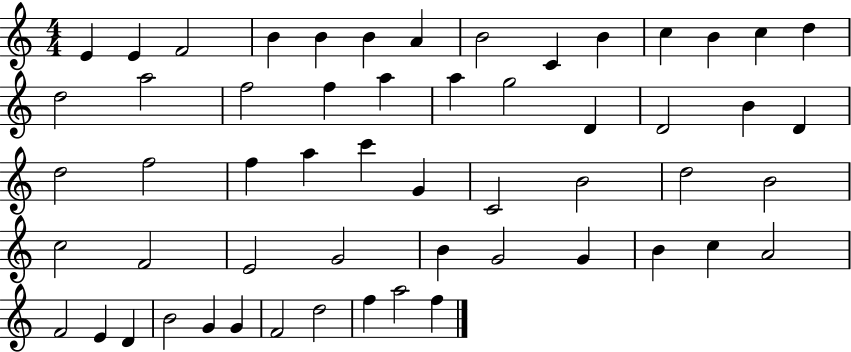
{
  \clef treble
  \numericTimeSignature
  \time 4/4
  \key c \major
  e'4 e'4 f'2 | b'4 b'4 b'4 a'4 | b'2 c'4 b'4 | c''4 b'4 c''4 d''4 | \break d''2 a''2 | f''2 f''4 a''4 | a''4 g''2 d'4 | d'2 b'4 d'4 | \break d''2 f''2 | f''4 a''4 c'''4 g'4 | c'2 b'2 | d''2 b'2 | \break c''2 f'2 | e'2 g'2 | b'4 g'2 g'4 | b'4 c''4 a'2 | \break f'2 e'4 d'4 | b'2 g'4 g'4 | f'2 d''2 | f''4 a''2 f''4 | \break \bar "|."
}